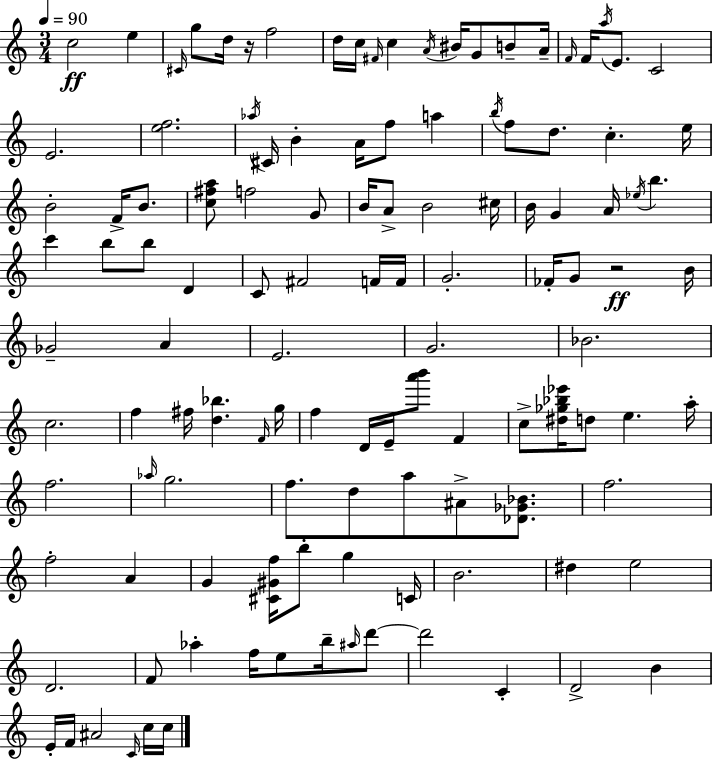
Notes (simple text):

C5/h E5/q {C#4/s} G5/e D5/s R/s F5/h D5/s C5/s {F#4/s} C5/q {A4/s} B#4/s G4/e B4/e A4/s {F4/s} F4/s {A5/s} E4/e. C4/h E4/h. [E5,F5]/h. {Ab5/s} C#4/s B4/q A4/s F5/e A5/q {B5/s} F5/e D5/e. C5/q. E5/s B4/h F4/s B4/e. [C5,F#5,A5]/e F5/h G4/e B4/s A4/e B4/h C#5/s B4/s G4/q A4/s {Eb5/s} B5/q. C6/q B5/e B5/e D4/q C4/e F#4/h F4/s F4/s G4/h. Fb4/s G4/e R/h B4/s Gb4/h A4/q E4/h. G4/h. Bb4/h. C5/h. F5/q F#5/s [D5,Bb5]/q. {F4/s} G5/s F5/q D4/s E4/s [A6,B6]/e F4/q C5/e [D#5,Gb5,Bb5,Eb6]/s D5/e E5/q. A5/s F5/h. {Ab5/s} G5/h. F5/e. D5/e A5/e A#4/e [Db4,Gb4,Bb4]/e. F5/h. F5/h A4/q G4/q [C#4,G#4,F5]/s B5/e G5/q C4/s B4/h. D#5/q E5/h D4/h. F4/e Ab5/q F5/s E5/e B5/s {A#5/s} D6/e D6/h C4/q D4/h B4/q E4/s F4/s A#4/h {C4/s} C5/s C5/s